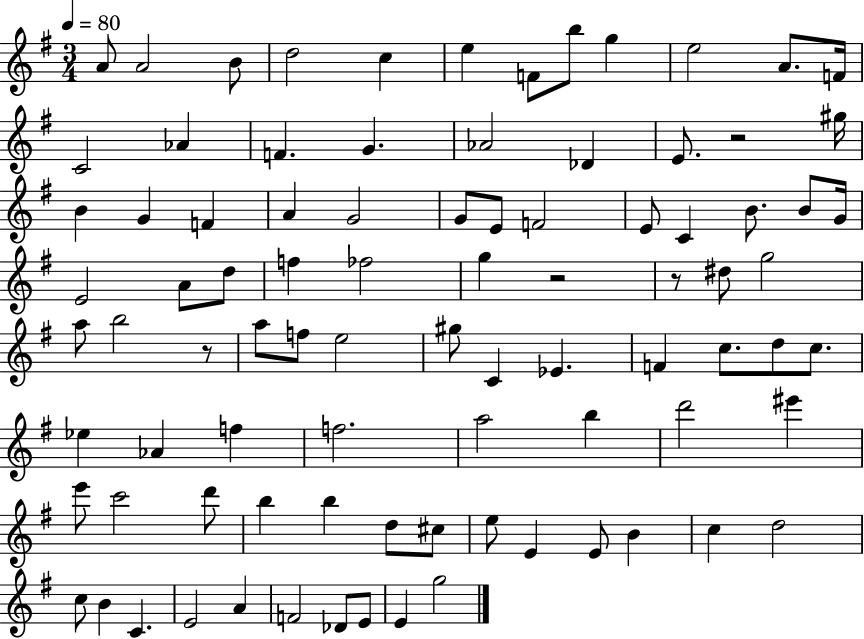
{
  \clef treble
  \numericTimeSignature
  \time 3/4
  \key g \major
  \tempo 4 = 80
  a'8 a'2 b'8 | d''2 c''4 | e''4 f'8 b''8 g''4 | e''2 a'8. f'16 | \break c'2 aes'4 | f'4. g'4. | aes'2 des'4 | e'8. r2 gis''16 | \break b'4 g'4 f'4 | a'4 g'2 | g'8 e'8 f'2 | e'8 c'4 b'8. b'8 g'16 | \break e'2 a'8 d''8 | f''4 fes''2 | g''4 r2 | r8 dis''8 g''2 | \break a''8 b''2 r8 | a''8 f''8 e''2 | gis''8 c'4 ees'4. | f'4 c''8. d''8 c''8. | \break ees''4 aes'4 f''4 | f''2. | a''2 b''4 | d'''2 eis'''4 | \break e'''8 c'''2 d'''8 | b''4 b''4 d''8 cis''8 | e''8 e'4 e'8 b'4 | c''4 d''2 | \break c''8 b'4 c'4. | e'2 a'4 | f'2 des'8 e'8 | e'4 g''2 | \break \bar "|."
}